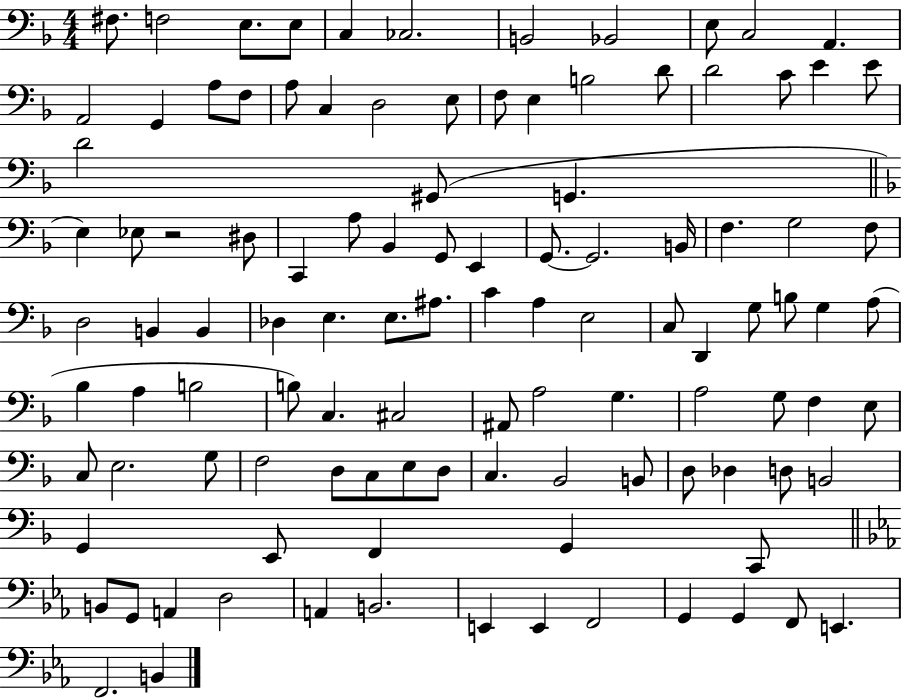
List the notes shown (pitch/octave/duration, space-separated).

F#3/e. F3/h E3/e. E3/e C3/q Cb3/h. B2/h Bb2/h E3/e C3/h A2/q. A2/h G2/q A3/e F3/e A3/e C3/q D3/h E3/e F3/e E3/q B3/h D4/e D4/h C4/e E4/q E4/e D4/h G#2/e G2/q. E3/q Eb3/e R/h D#3/e C2/q A3/e Bb2/q G2/e E2/q G2/e. G2/h. B2/s F3/q. G3/h F3/e D3/h B2/q B2/q Db3/q E3/q. E3/e. A#3/e. C4/q A3/q E3/h C3/e D2/q G3/e B3/e G3/q A3/e Bb3/q A3/q B3/h B3/e C3/q. C#3/h A#2/e A3/h G3/q. A3/h G3/e F3/q E3/e C3/e E3/h. G3/e F3/h D3/e C3/e E3/e D3/e C3/q. Bb2/h B2/e D3/e Db3/q D3/e B2/h G2/q E2/e F2/q G2/q C2/e B2/e G2/e A2/q D3/h A2/q B2/h. E2/q E2/q F2/h G2/q G2/q F2/e E2/q. F2/h. B2/q